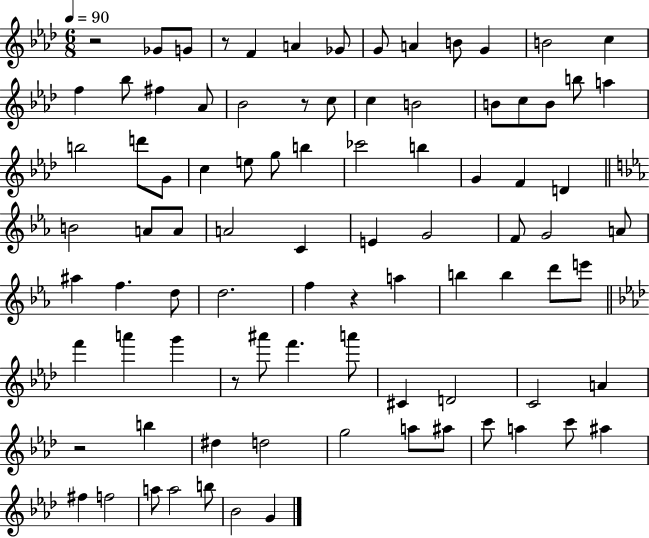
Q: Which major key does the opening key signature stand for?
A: Ab major